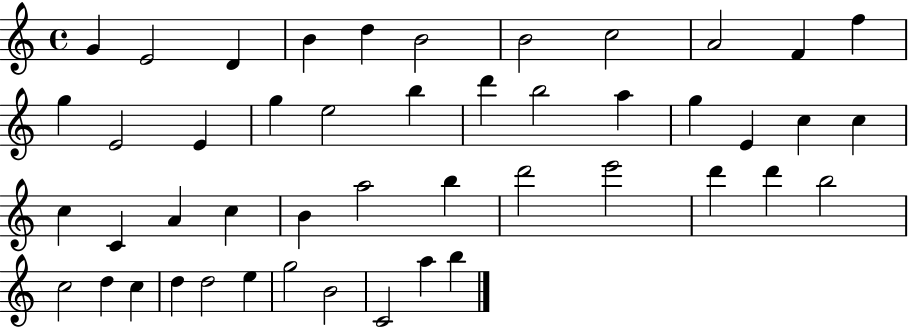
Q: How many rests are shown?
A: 0